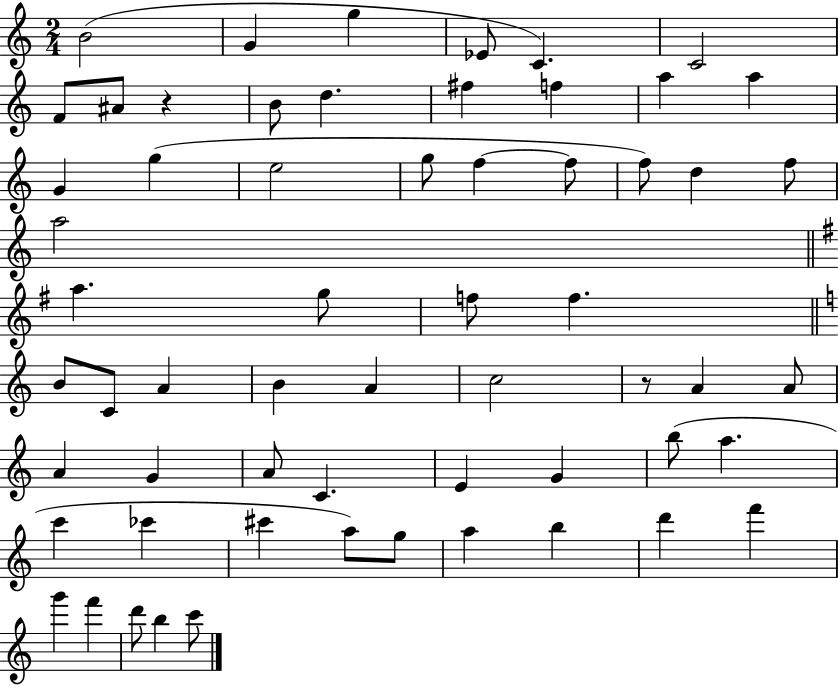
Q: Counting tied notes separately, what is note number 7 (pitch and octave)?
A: F4